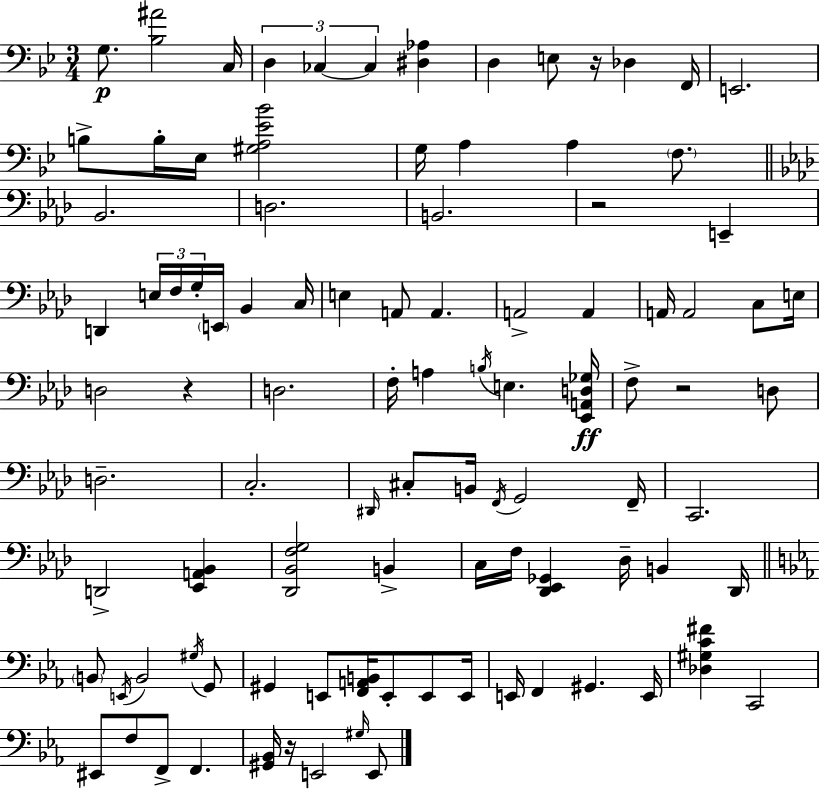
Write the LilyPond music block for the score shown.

{
  \clef bass
  \numericTimeSignature
  \time 3/4
  \key g \minor
  g8.\p <bes ais'>2 c16 | \tuplet 3/2 { d4 ces4~ ces4 } <dis aes>4 | d4 e8 r16 des4 f,16 | e,2. | \break b8-> b16-. ees16 <gis a ees' bes'>2 | g16 a4 a4 \parenthesize f8. | \bar "||" \break \key aes \major bes,2. | d2. | b,2. | r2 e,4-- | \break d,4 \tuplet 3/2 { e16 f16 g16-. } \parenthesize e,16 bes,4 c16 | e4 a,8 a,4. | a,2-> a,4 | a,16 a,2 c8 e16 | \break d2 r4 | d2. | f16-. a4 \acciaccatura { b16 } e4. <ees, a, d ges>16\ff | f8-> r2 d8 | \break d2.-- | c2.-. | \grace { dis,16 } cis8-. b,16 \acciaccatura { f,16 } g,2 f,16-- | c,2. | \break d,2-> <ees, a, bes,>4 | <des, bes, f g>2 b,4-> | c16 f16 <des, ees, ges,>4 des16-- b,4 des,16 | \bar "||" \break \key c \minor \parenthesize b,8 \acciaccatura { e,16 } b,2 \acciaccatura { gis16 } g,8 | gis,4 e,8 <f, a, b,>16 e,8-. e,8 e,16 | e,16 f,4 gis,4. e,16 | <des gis c' fis'>4 c,2 | \break eis,8 f8 f,8-> f,4. | <gis, bes,>16 r16 e,2 \grace { gis16 } e,8 | \bar "|."
}